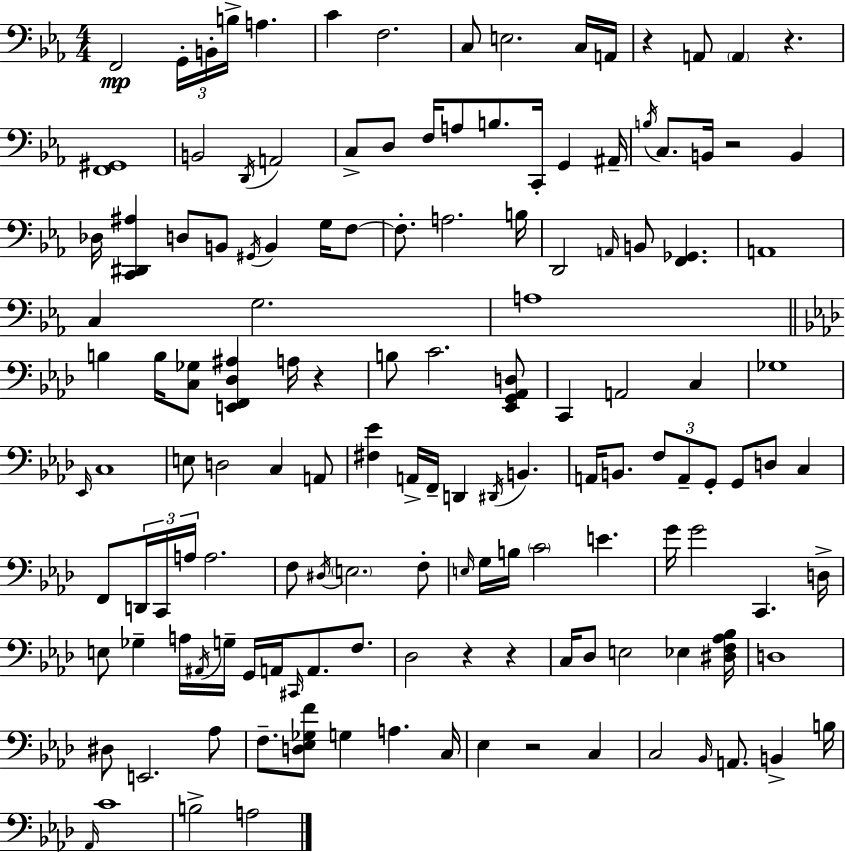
X:1
T:
M:4/4
L:1/8
K:Eb clef=bass
!mp!F,,4 (3.G,,/2 .=B,,/2 !accent!=B,/2 =A,3 | C2 F,6 | C, =E,6 C,/2 =A,,/2 | z2 =A,, =A,,2 z3 |
[F,,^G,,]8 | =B,,4 {/D,,/2} =A,,4 | !accent!C, D, F,/2 =A, =B,3/2 .C,,/2 G,,2 !tenuto!^A,,/2 | {/=B,/2} C,3/2 =B,,/2 z4 =B,,2 |
_D,/2 [C,,^D,,^A,]2 =D, =B,, {/^G,,/2} =B,,2 =G,/2 F,- | .F,3/2 =A,6 =B,/2 | D,,4 {=A,,/2} =B,, [F,,_G,,]3 | =A,,8 |
C,2 G,6 | =A,8 ||
K:Fm clef=bass
=B,2 =B,/2 [C,_G,] [=E,,F,,D,^A,]2 =A,/2 z2 | =B, C6 [E,,G,,A,,=D,] | C,,2 =A,,4 C,2 | _G,8 |
{E,,/2} C,8 | =E, =D,4 C,2 =A,, | [^F,E]2 !accent!=A,,/2 !tenuto!=F,,/2 =D,,2 {/^D,,/2} =B,,3 | =A,,/2 =B,,3/2 (3F, !tenuto!=A,, .G,, G,, =D, C,2 |
F,, (3=D,,/2 C,,/2 =A,/2 =A,6 | F, {/^D,/2} =E,6 .F, | {=E,/2} G,/2 =B,/2 C4 =E3 | G/2 G4 C,,3 !accent!=D,/2 |
=E, !tenuto!_G,2 =A,/2 {/^A,,/2} !tenuto!=G,/2 =G,,/2 =A,,/2 {^C,,/2} =A,,3/2 F,3/2 | D,4 z2 z2 | C,/2 D, =E,4 _E,2 [^D,F,A,B,]/2 | =D,8 |
^D, =E,,6 A, | !tenuto!F,3/2 [=D,E,_G,F] =G,2 =A,3 C,/2 | E,2 z4 C,2 | C,4 {B,,/2} =A,,3/2 !accent!=B,,2 =B,/2 |
{A,,/2} C8 | !accent!=B,4 =A,4 |]